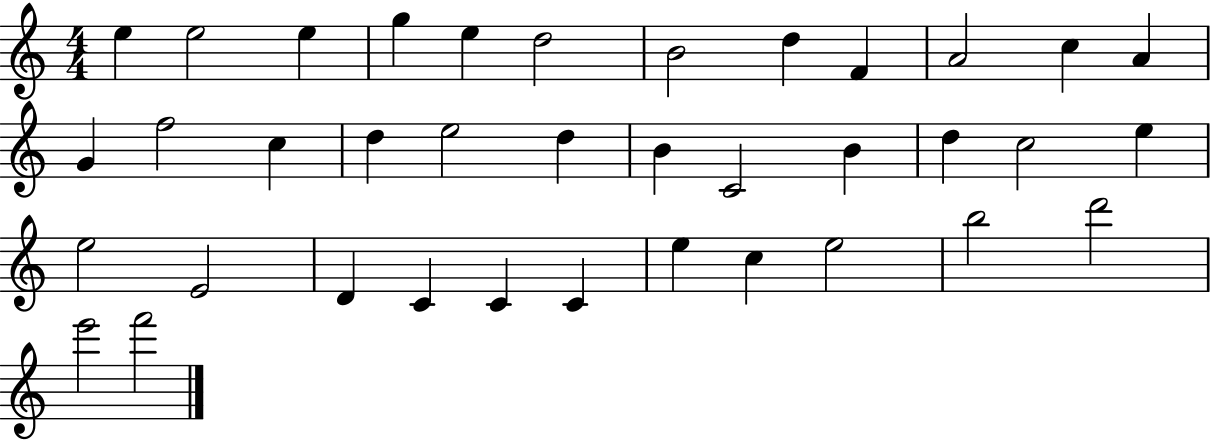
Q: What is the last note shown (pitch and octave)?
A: F6